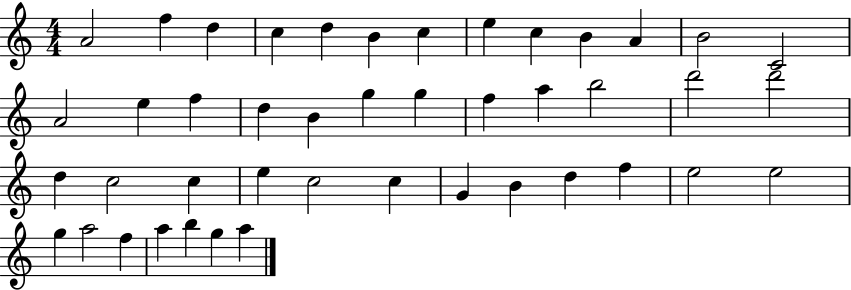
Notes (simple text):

A4/h F5/q D5/q C5/q D5/q B4/q C5/q E5/q C5/q B4/q A4/q B4/h C4/h A4/h E5/q F5/q D5/q B4/q G5/q G5/q F5/q A5/q B5/h D6/h D6/h D5/q C5/h C5/q E5/q C5/h C5/q G4/q B4/q D5/q F5/q E5/h E5/h G5/q A5/h F5/q A5/q B5/q G5/q A5/q